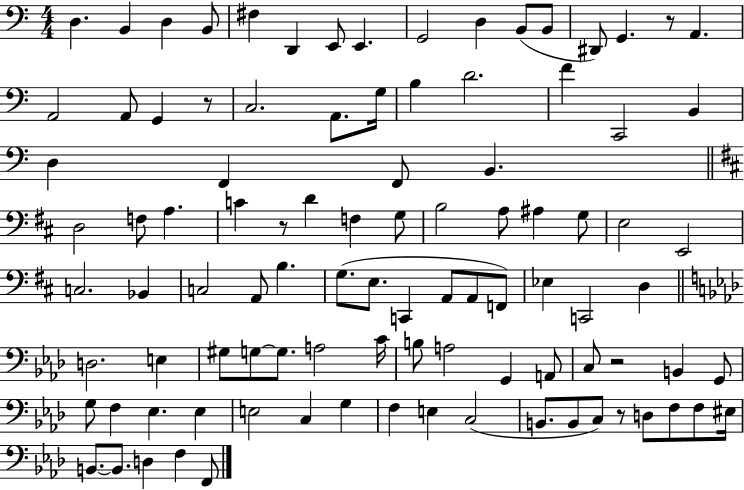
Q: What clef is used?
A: bass